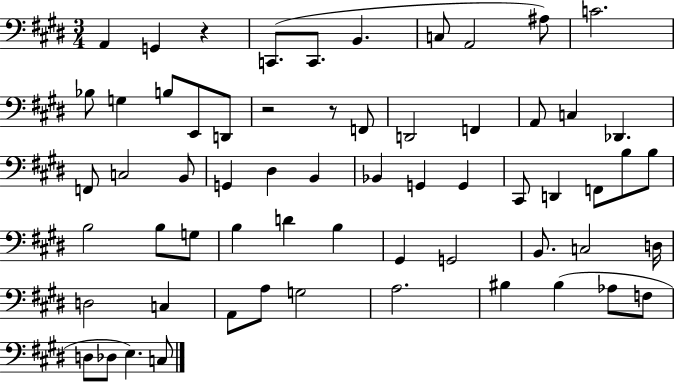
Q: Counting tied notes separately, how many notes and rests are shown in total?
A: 62